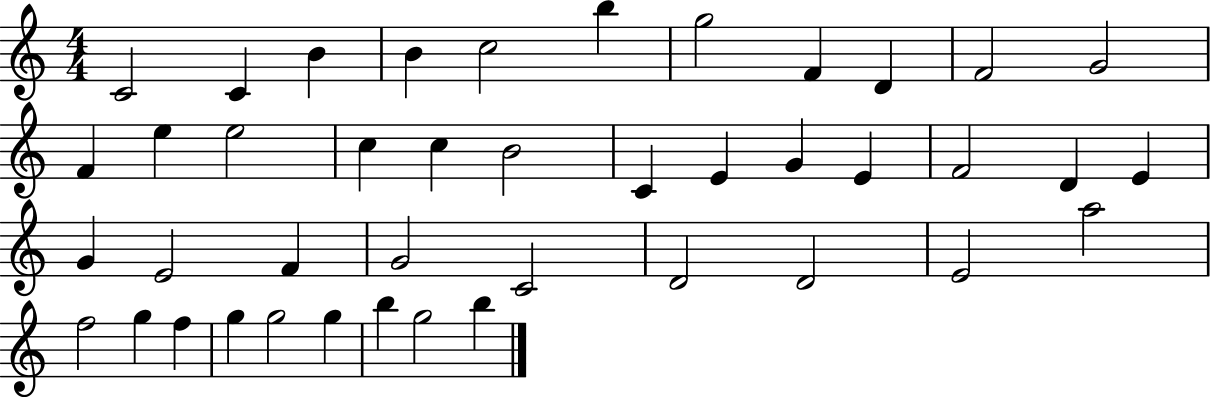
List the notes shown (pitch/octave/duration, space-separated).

C4/h C4/q B4/q B4/q C5/h B5/q G5/h F4/q D4/q F4/h G4/h F4/q E5/q E5/h C5/q C5/q B4/h C4/q E4/q G4/q E4/q F4/h D4/q E4/q G4/q E4/h F4/q G4/h C4/h D4/h D4/h E4/h A5/h F5/h G5/q F5/q G5/q G5/h G5/q B5/q G5/h B5/q